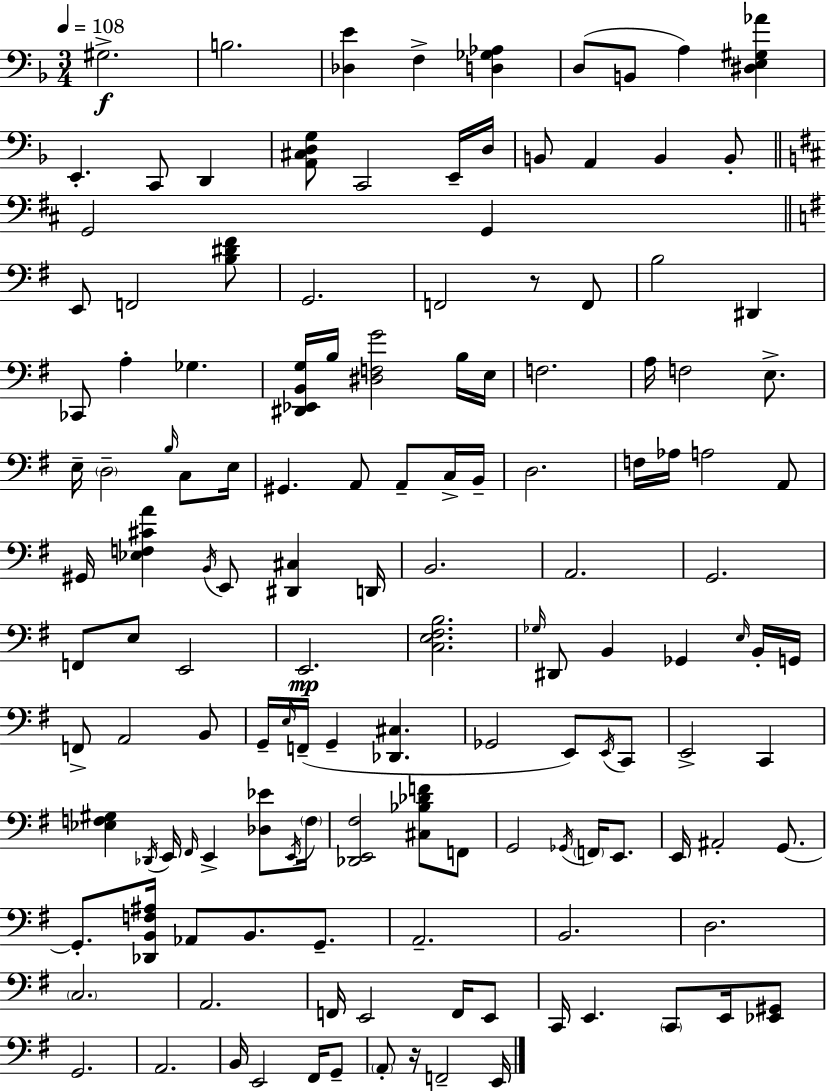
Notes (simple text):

G#3/h. B3/h. [Db3,E4]/q F3/q [D3,Gb3,Ab3]/q D3/e B2/e A3/q [D#3,E3,G#3,Ab4]/q E2/q. C2/e D2/q [A2,C#3,D3,G3]/e C2/h E2/s D3/s B2/e A2/q B2/q B2/e G2/h G2/q E2/e F2/h [B3,D#4,F#4]/e G2/h. F2/h R/e F2/e B3/h D#2/q Cb2/e A3/q Gb3/q. [D#2,Eb2,B2,G3]/s B3/s [D#3,F3,G4]/h B3/s E3/s F3/h. A3/s F3/h E3/e. E3/s D3/h {B3/s} C3/e E3/s G#2/q. A2/e A2/e C3/s B2/s D3/h. F3/s Ab3/s A3/h A2/e G#2/s [Eb3,F3,C#4,A4]/q {B2/s} E2/e [D#2,C#3]/q D2/s B2/h. A2/h. G2/h. F2/e E3/e E2/h E2/h. [C3,E3,F#3,B3]/h. {Gb3/s} D#2/e B2/q Gb2/q {E3/s} B2/s G2/s F2/e A2/h B2/e G2/s {E3/s} F2/s G2/q [Db2,C#3]/q. Gb2/h E2/e {E2/s} C2/e E2/h C2/q [Eb3,F3,G#3]/q {Db2/s} E2/s {F#2/s} E2/q [Db3,Eb4]/e {E2/s} F3/s [Db2,E2,F#3]/h [C#3,Bb3,Db4,F4]/e F2/e G2/h {Gb2/s} F2/s E2/e. E2/s A#2/h G2/e. G2/e. [Db2,B2,F3,A#3]/s Ab2/e B2/e. G2/e. A2/h. B2/h. D3/h. C3/h. A2/h. F2/s E2/h F2/s E2/e C2/s E2/q. C2/e E2/s [Eb2,G#2]/e G2/h. A2/h. B2/s E2/h F#2/s G2/e A2/e R/s F2/h E2/s